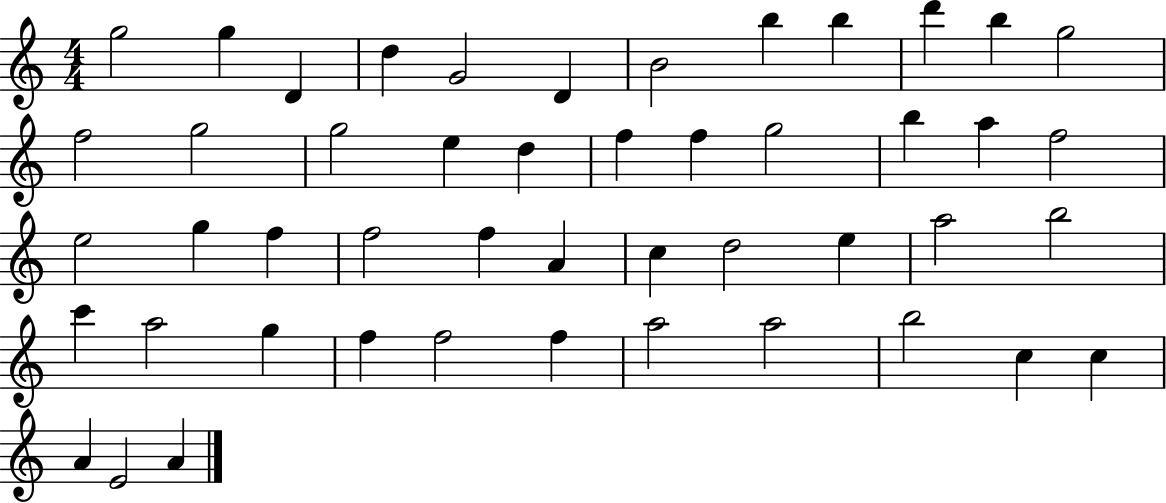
X:1
T:
M:4/4
L:1/8
K:C
g4 g2 D2 | d2 G4 D2 | B4 b2 b2 | d'2 b2 g4 |
f4 g4 | g4 e2 d2 | f2 f2 g4 | b2 a2 f4 |
e4 g2 f2 | f4 f2 A2 | c2 d4 e2 | a4 b4 |
c'2 a4 g2 | f2 f4 f2 | a4 a4 | b4 c2 c2 |
A2 E4 A2 |]